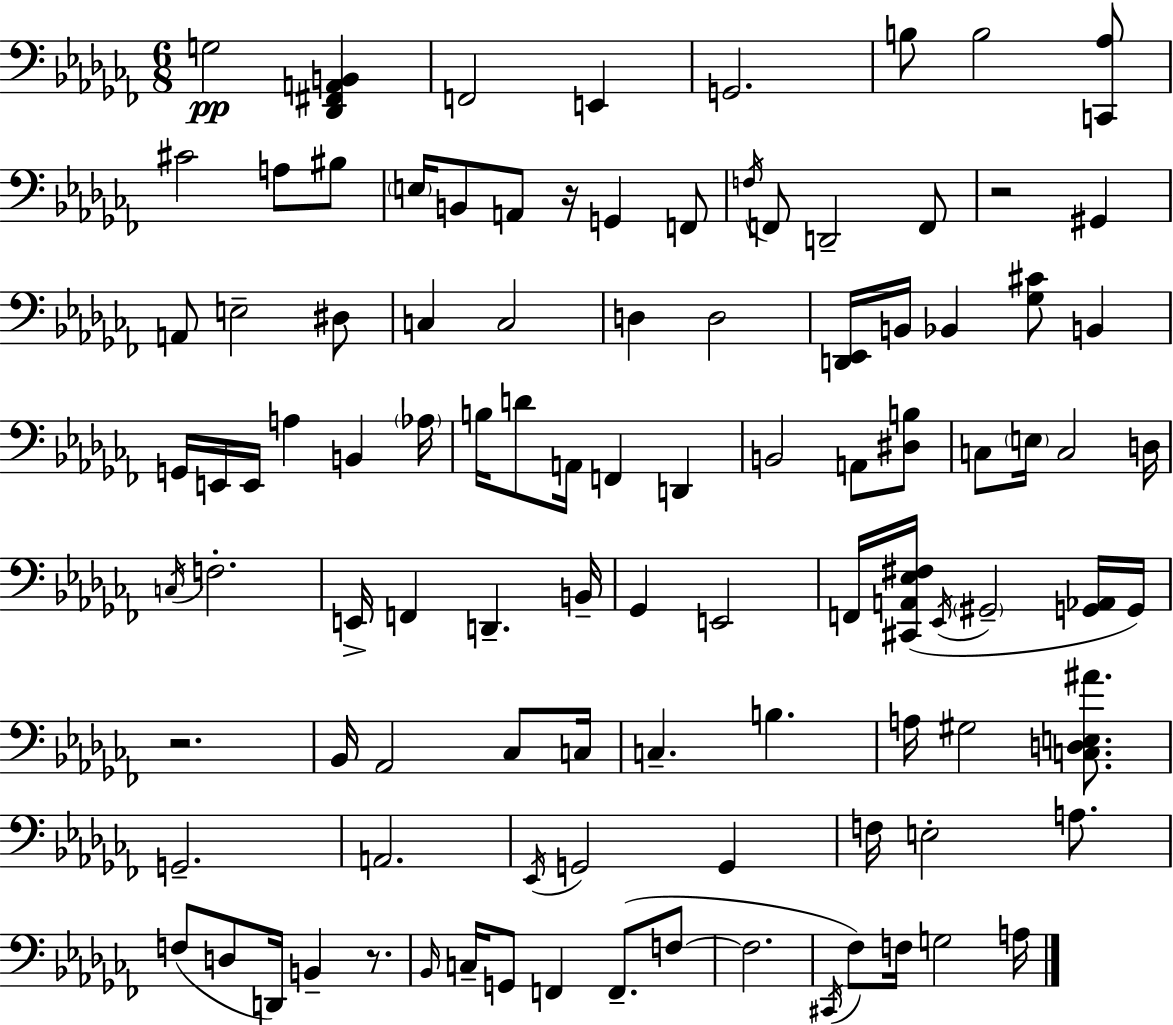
G3/h [Db2,F#2,A2,B2]/q F2/h E2/q G2/h. B3/e B3/h [C2,Ab3]/e C#4/h A3/e B#3/e E3/s B2/e A2/e R/s G2/q F2/e {F3/s} F2/e D2/h F2/e R/h G#2/q A2/e E3/h D#3/e C3/q C3/h D3/q D3/h [D2,Eb2]/s B2/s Bb2/q [Gb3,C#4]/e B2/q G2/s E2/s E2/s A3/q B2/q Ab3/s B3/s D4/e A2/s F2/q D2/q B2/h A2/e [D#3,B3]/e C3/e E3/s C3/h D3/s {C3/s} F3/h. E2/s F2/q D2/q. B2/s Gb2/q E2/h F2/s [C#2,A2,Eb3,F#3]/s {Eb2/s} G#2/h [G2,Ab2]/s G2/s R/h. Bb2/s Ab2/h Cb3/e C3/s C3/q. B3/q. A3/s G#3/h [C3,D3,E3,A#4]/e. G2/h. A2/h. {Eb2/s} G2/h G2/q F3/s E3/h A3/e. F3/e D3/e D2/s B2/q R/e. {Bb2/s} C3/s G2/e F2/q F2/e. F3/e F3/h. {C#2/s} Fb3/e F3/s G3/h A3/s